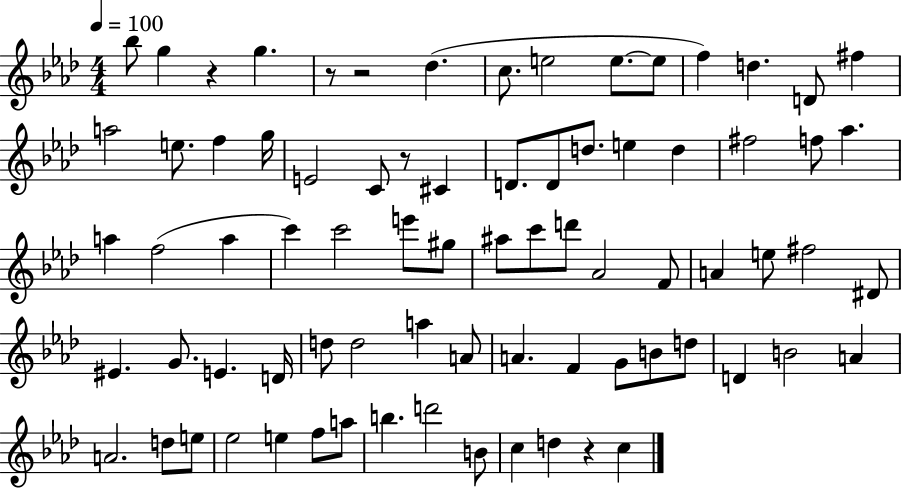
Bb5/e G5/q R/q G5/q. R/e R/h Db5/q. C5/e. E5/h E5/e. E5/e F5/q D5/q. D4/e F#5/q A5/h E5/e. F5/q G5/s E4/h C4/e R/e C#4/q D4/e. D4/e D5/e. E5/q D5/q F#5/h F5/e Ab5/q. A5/q F5/h A5/q C6/q C6/h E6/e G#5/e A#5/e C6/e D6/e Ab4/h F4/e A4/q E5/e F#5/h D#4/e E#4/q. G4/e. E4/q. D4/s D5/e D5/h A5/q A4/e A4/q. F4/q G4/e B4/e D5/e D4/q B4/h A4/q A4/h. D5/e E5/e Eb5/h E5/q F5/e A5/e B5/q. D6/h B4/e C5/q D5/q R/q C5/q